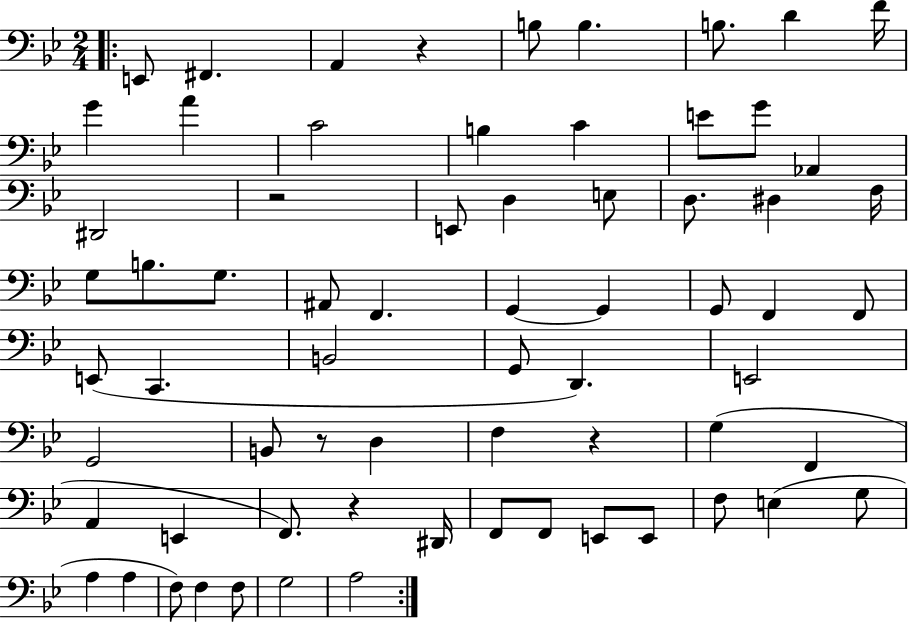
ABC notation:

X:1
T:
M:2/4
L:1/8
K:Bb clef=bass
|: =E,, ^F,,3 | A,,2 z2 | =B, =B,3 | =B,3/2 D2 F/2 |
G2 A2 | C4 | =B,2 C2 | =E G _A,,2 |
^D,,4 | z4 | =E,, D,2 =E, | D,3/2 ^D,2 F,/2 |
G, =B,3/2 G,3/2 | ^A,, F,,3 | G,,2- G,,2 | G,, F,,2 F,, |
(=E,, C,,3 | =B,,4 | G,, D,,3) | =E,,4 |
G,,4 | =B,, z D,2 | F,2 z2 | (G,2 F,,2 |
A,,2 =E,,2 | F,,3/2) z2 ^D,,/2 | F,, F,, =E,, =E,, | F, (=E,2 G, |
A,2 A,2 | F,) F,2 F, | G,4 | A,4 :|